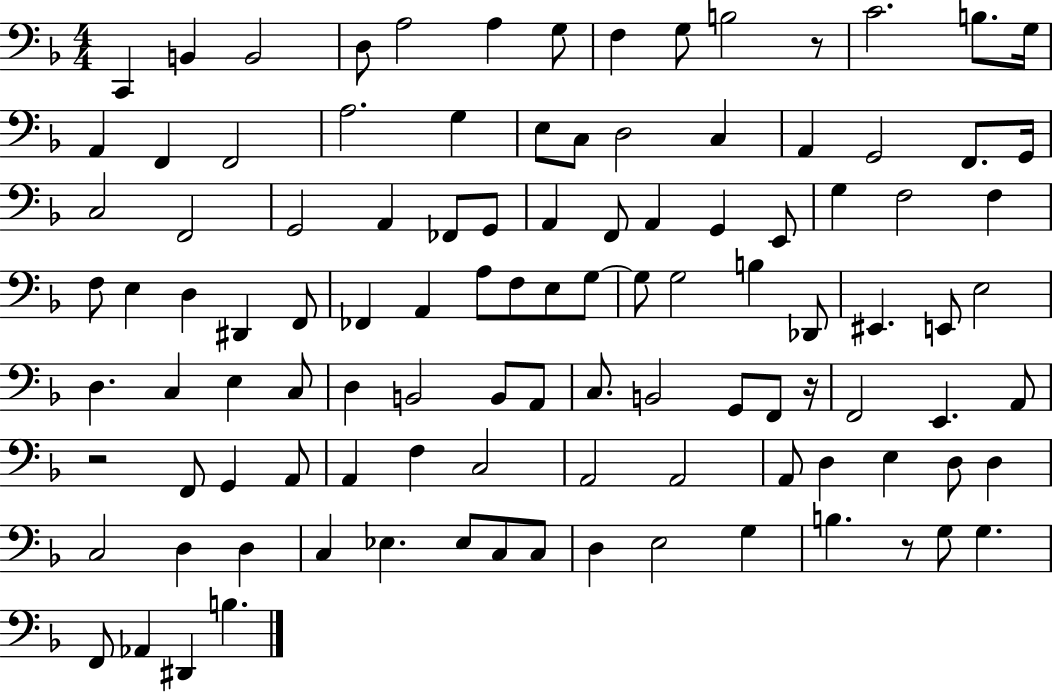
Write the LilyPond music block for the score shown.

{
  \clef bass
  \numericTimeSignature
  \time 4/4
  \key f \major
  c,4 b,4 b,2 | d8 a2 a4 g8 | f4 g8 b2 r8 | c'2. b8. g16 | \break a,4 f,4 f,2 | a2. g4 | e8 c8 d2 c4 | a,4 g,2 f,8. g,16 | \break c2 f,2 | g,2 a,4 fes,8 g,8 | a,4 f,8 a,4 g,4 e,8 | g4 f2 f4 | \break f8 e4 d4 dis,4 f,8 | fes,4 a,4 a8 f8 e8 g8~ | g8 g2 b4 des,8 | eis,4. e,8 e2 | \break d4. c4 e4 c8 | d4 b,2 b,8 a,8 | c8. b,2 g,8 f,8 r16 | f,2 e,4. a,8 | \break r2 f,8 g,4 a,8 | a,4 f4 c2 | a,2 a,2 | a,8 d4 e4 d8 d4 | \break c2 d4 d4 | c4 ees4. ees8 c8 c8 | d4 e2 g4 | b4. r8 g8 g4. | \break f,8 aes,4 dis,4 b4. | \bar "|."
}